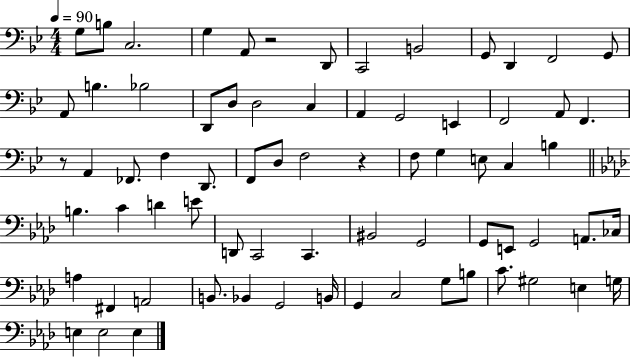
X:1
T:
M:4/4
L:1/8
Q:1/4=90
K:Bb clef=bass
G, =B, C,6 | G,2 A,, z4 D,, | C,,4 =B,,4 | G,, D,,2 F,,4 G,, |
A,, =B,3 _B,4 | D,, D, D,4 C,2 | A,,2 G,,4 =E,,2 | F,,4 A,, F,,3 |
z A,,2 _F,,3/2 =F,2 D,,3/2 | F,, D, F,4 z2 | F, G,2 =E, C,2 =B,2 ||
K:Fm clef=bass
=B,3 C2 =D2 =E | =D,, C,,4 C,,3 | ^B,,4 G,,4 | G,, =E,, G,,4 =A,,3/2 _C,/2 |
=A,2 ^F,,2 =A,,4 | =B,,3/2 _B,,2 G,,4 =B,,/2 | G,,2 C,4 G, =B, | C3/2 ^G,4 =E,2 =G,/2 |
=E,2 =E,4 =E,2 |]